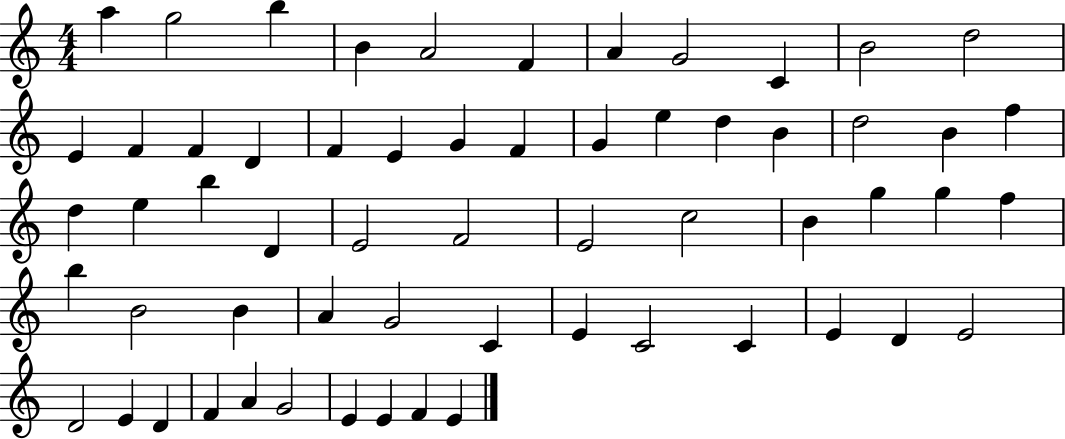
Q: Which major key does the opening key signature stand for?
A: C major